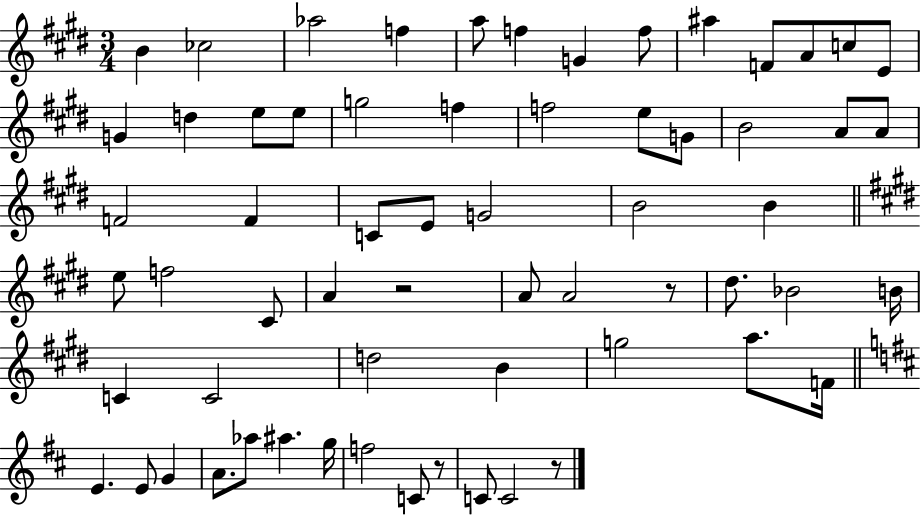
X:1
T:
M:3/4
L:1/8
K:E
B2 _c4 | _a4 =f2 | a =f2 =G2 =f | ^a2 =F =A =c E |
=G2 =d2 e e | =g4 =f2 | =f4 e =G | B4 A A |
=F4 =F2 | =C E =G4 | B4 B2 ||
K:E
e =f4 C | A2 z4 | A A4 z | d3/2 _B4 =B/2 |
=C2 =C4 | =d4 B2 | =g4 a3/2 =F/2 ||
K:Bm
E3 E G2 | A3/2 _a ^a3 g/2 | =f4 =C z | =C =C4 z |]